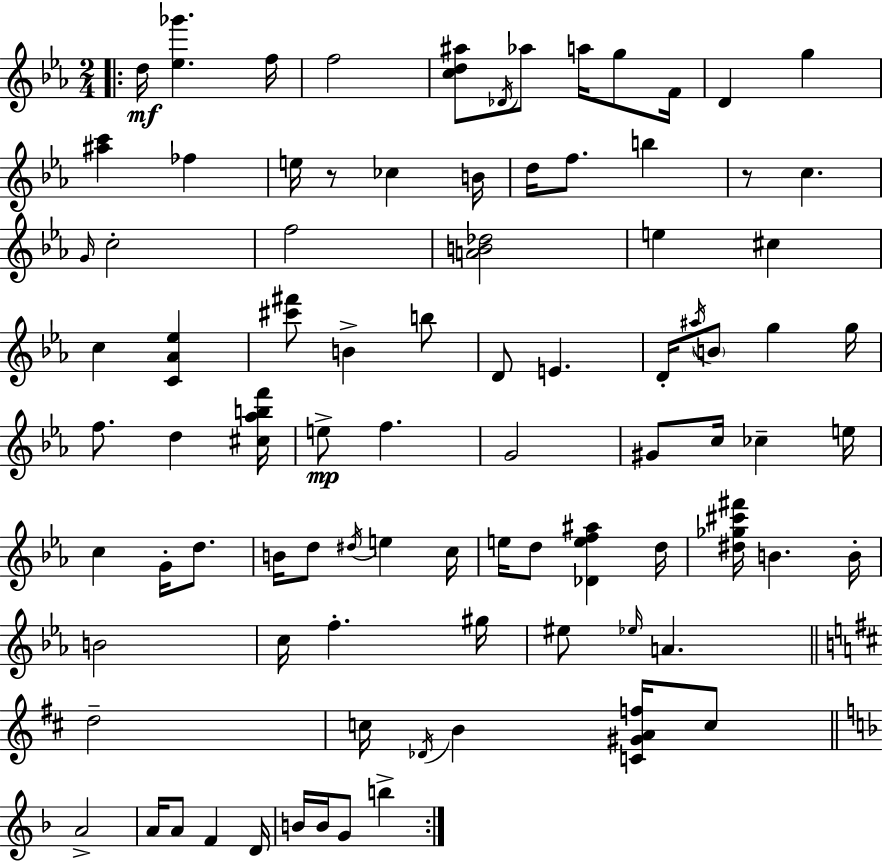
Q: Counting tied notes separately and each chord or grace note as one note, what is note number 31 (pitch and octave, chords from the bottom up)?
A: B4